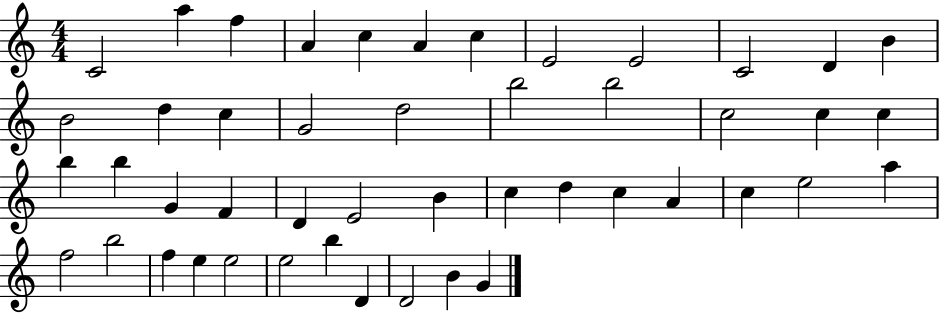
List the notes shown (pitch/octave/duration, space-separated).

C4/h A5/q F5/q A4/q C5/q A4/q C5/q E4/h E4/h C4/h D4/q B4/q B4/h D5/q C5/q G4/h D5/h B5/h B5/h C5/h C5/q C5/q B5/q B5/q G4/q F4/q D4/q E4/h B4/q C5/q D5/q C5/q A4/q C5/q E5/h A5/q F5/h B5/h F5/q E5/q E5/h E5/h B5/q D4/q D4/h B4/q G4/q